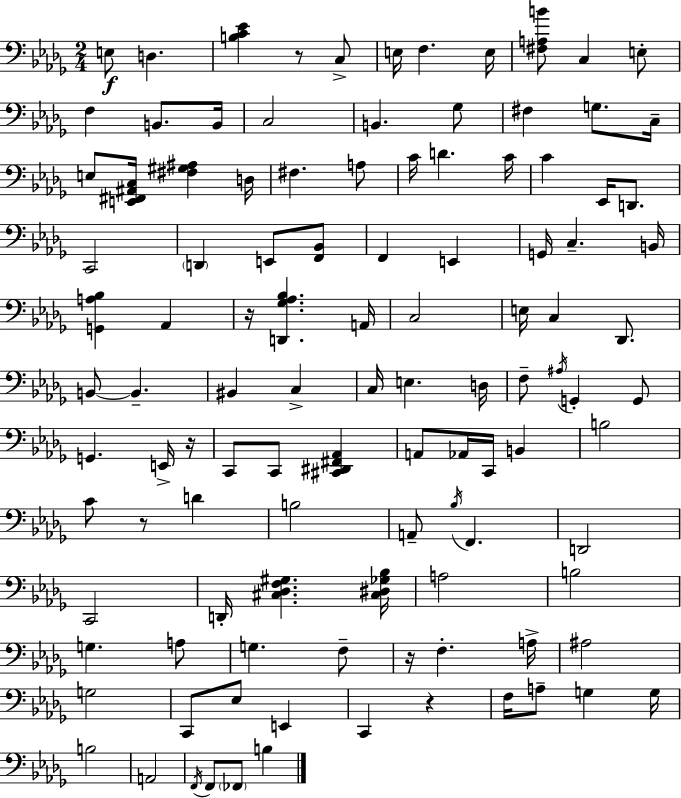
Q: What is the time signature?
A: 2/4